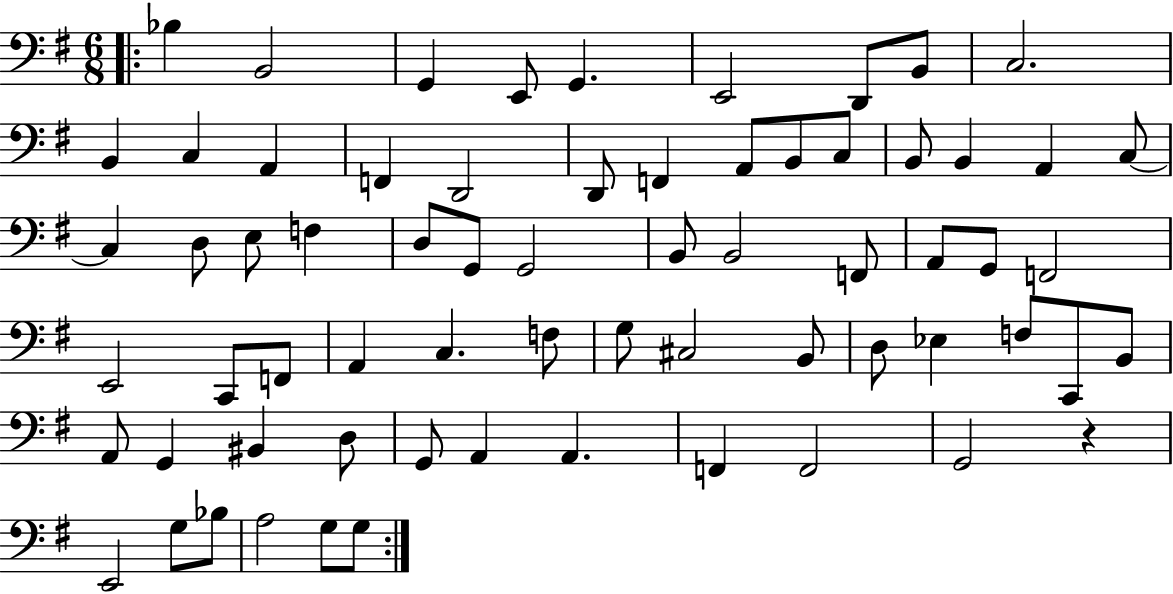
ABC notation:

X:1
T:
M:6/8
L:1/8
K:G clef=bass
|: _B,2 =B,,4 | G,,2 E,, G,,3 | E,,4 D,, B,, | C,6 |
B,,2 C,2 A,,2 | =F,,2 D,,4 | D,, =F,,2 A,, B,, C, | B,, B,,2 A,,2 C,- |
C,2 D, E, =F,2 | D, G,, G,,4 | B,, B,,4 =F,, | A,, G,, =F,,4 |
E,,4 C,, =F,, | A,,2 C,3 =F, | G, ^C,4 B,, | D, _E,2 =F, C,, B,, |
A,, G,,2 ^B,,2 D, | G,, A,,2 A,,3 | =F,,2 =F,,4 | G,,4 z2 |
E,,4 G, _B, | A,4 G, G, :|